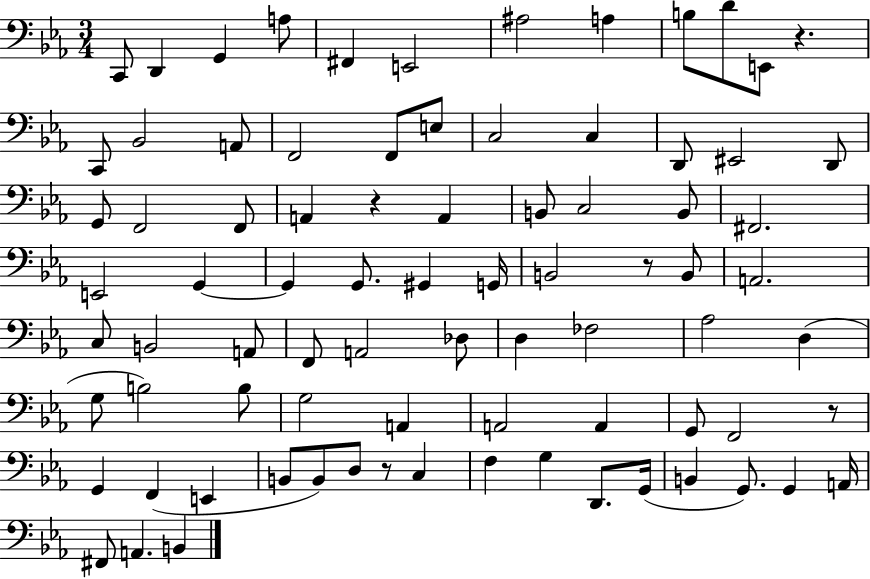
X:1
T:
M:3/4
L:1/8
K:Eb clef=bass
C,, D,,2 G,,2 =A, | ^F,,2 =E,,4 | ^A,4 =A,2 | =B, D =E,, z3 |
C,, B,,4 =A,, | F,,4 F,, =E, | C,4 C,2 | D,, ^E,,4 D,, |
G,, F,,4 F,, | =A,,2 z2 =A,,2 | =B,, C,4 =B,, | ^F,,6 |
=E,,4 G,,2- | G,,2 G,,3/2 ^G,,2 =G,,/2 | =B,,4 z =B,, | =A,,6 |
C, =B,,4 =A,, | F,, =A,,4 _D, | D,2 _F,4 | A,4 (D,2 |
G, =B,4) =B, | G,4 =A,,2 | =A,,4 =A,,2 | G,, F,,4 z |
G,,2 (F,,2 =E,,2 | =B,, =B,,) D, z C,2 | F,2 G,2 D,,3/2 (G,,/2 | =B,,2 G,,3/2) G,,2 =A,,/2 |
^F,, =A,,3 =B,,2 |]